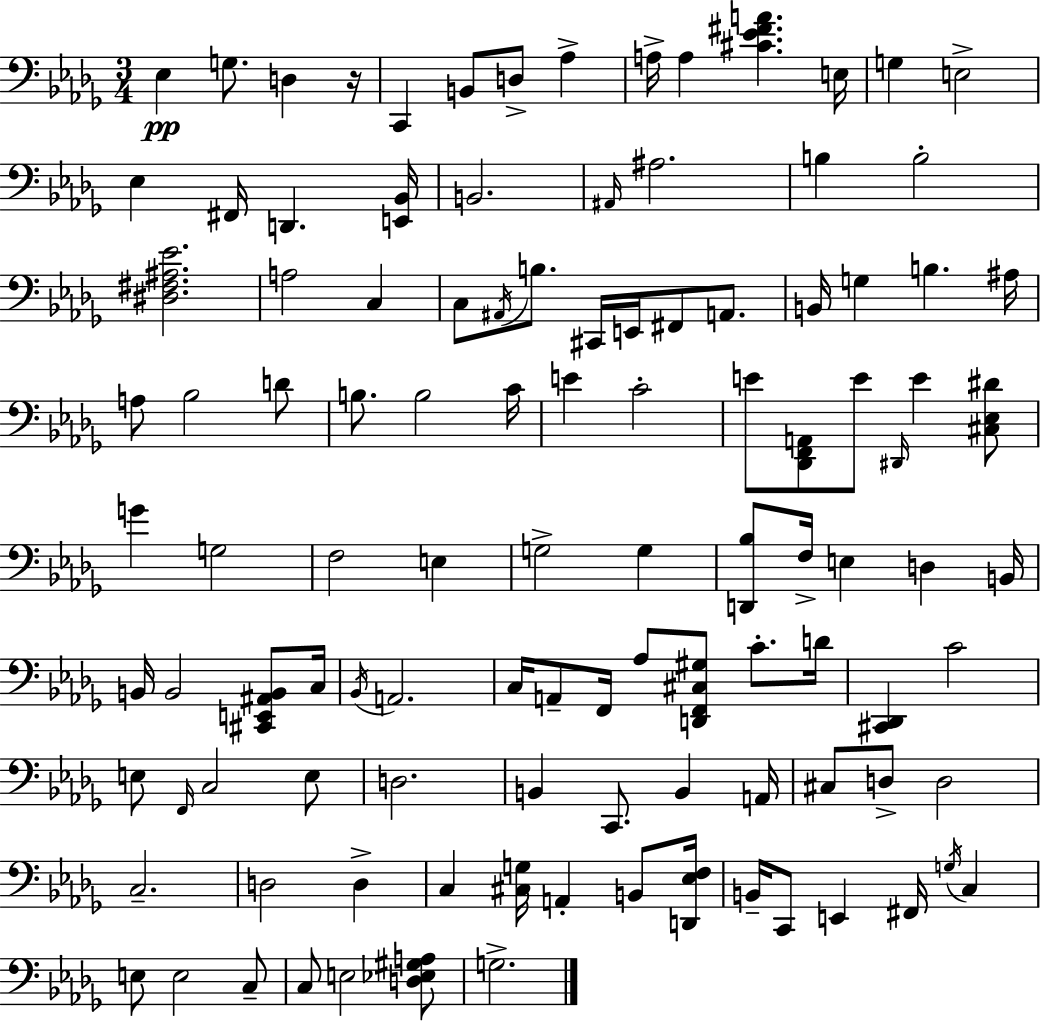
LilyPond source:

{
  \clef bass
  \numericTimeSignature
  \time 3/4
  \key bes \minor
  ees4\pp g8. d4 r16 | c,4 b,8 d8-> aes4-> | a16-> a4 <cis' ees' fis' a'>4. e16 | g4 e2-> | \break ees4 fis,16 d,4. <e, bes,>16 | b,2. | \grace { ais,16 } ais2. | b4 b2-. | \break <dis fis ais ees'>2. | a2 c4 | c8 \acciaccatura { ais,16 } b8. cis,16 e,16 fis,8 a,8. | b,16 g4 b4. ais16 | \break a8 bes2 d'8 | b8. b2 c'16 | e'4 c'2-. | e'8 <des, f, a,>8 e'8 \grace { dis,16 } e'4 <cis ees dis'>8 | \break g'4 g2 | f2 e4 | g2-> g4 | <d, bes>8 f16-> e4 d4 b,16 | \break b,16 b,2 <cis, e, ais, b,>8 c16 | \acciaccatura { bes,16 } a,2. | c16 a,8-- f,16 aes8 <d, f, cis gis>8 c'8.-. d'16 | <cis, des,>4 c'2 | \break e8 \grace { f,16 } c2 e8 | d2. | b,4 c,8. b,4 a,16 | cis8 d8-> d2 | \break c2.-- | d2 d4-> | c4 <cis g>16 a,4-. b,8 <d, ees f>16 | b,16-- c,8 e,4 fis,16 \acciaccatura { g16 } c4 | \break e8 e2 c8-- | c8 e2 <d ees gis a>8 | g2.-> | \bar "|."
}